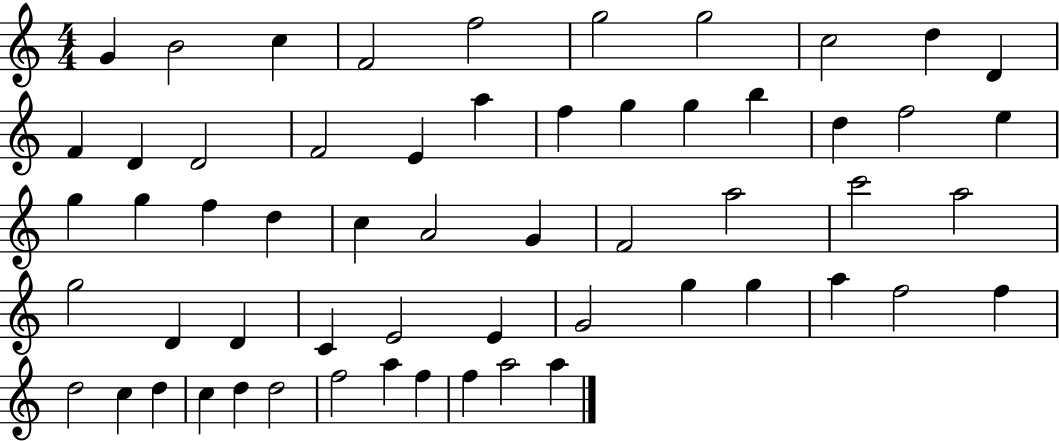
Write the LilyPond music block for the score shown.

{
  \clef treble
  \numericTimeSignature
  \time 4/4
  \key c \major
  g'4 b'2 c''4 | f'2 f''2 | g''2 g''2 | c''2 d''4 d'4 | \break f'4 d'4 d'2 | f'2 e'4 a''4 | f''4 g''4 g''4 b''4 | d''4 f''2 e''4 | \break g''4 g''4 f''4 d''4 | c''4 a'2 g'4 | f'2 a''2 | c'''2 a''2 | \break g''2 d'4 d'4 | c'4 e'2 e'4 | g'2 g''4 g''4 | a''4 f''2 f''4 | \break d''2 c''4 d''4 | c''4 d''4 d''2 | f''2 a''4 f''4 | f''4 a''2 a''4 | \break \bar "|."
}